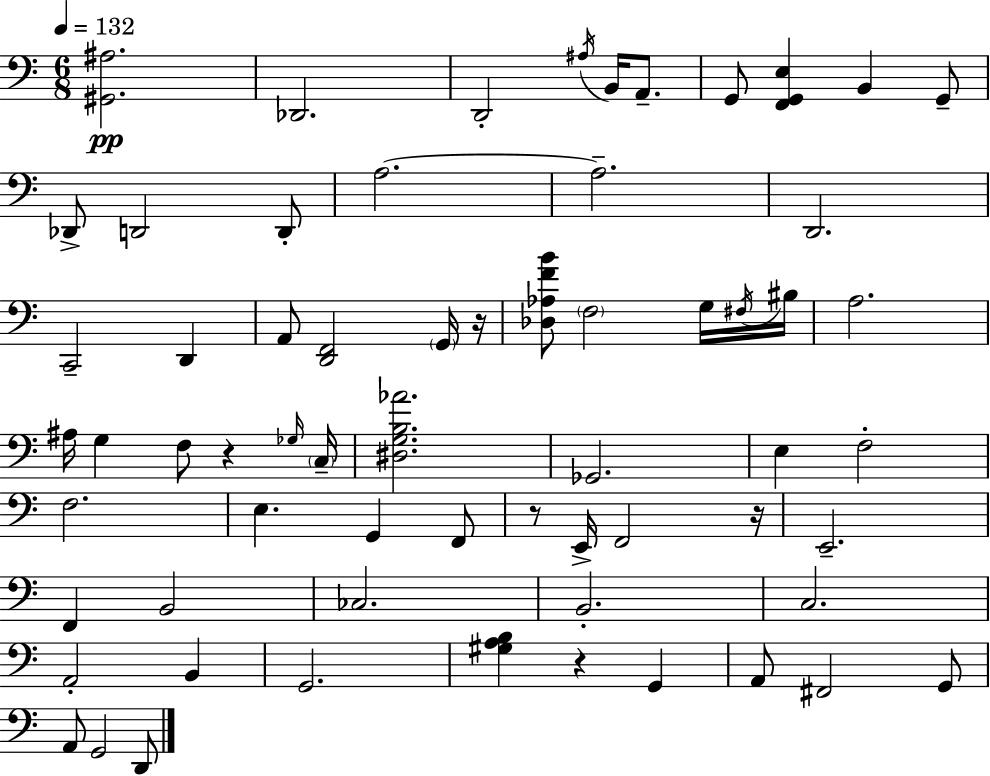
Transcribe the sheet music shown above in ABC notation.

X:1
T:
M:6/8
L:1/8
Q:1/4=132
K:C clef=bass
!pp![^G,,^A,]6 | _D,,6 | .D,,4 {/^A,/2} B,,/2 !tenuto!=A,,3/2 | G,, [F,,G,,E,]2 B,,2 !tenuto!G,, |
!accent!_D,, =D,,4 .=D,, | A,6- | !tenuto!A,6 | D,,6 |
!tenuto!C,,4 D,,2 | A,, [D,,F,,]4 G,,/2 z/2 | [_D,_A,FB] F,4 G,/2 {/^F,/2} ^B,/2 | A,6 |
^A,/2 G,2 F, z2 {_G,/2} !tenuto!C,/2 | [^D,G,B,_A]6 | _G,,6 | E,2 .F,4 |
F,6 | E,3 G,,2 F,, | z !accent!E,,/2 F,,4 z/2 | !tenuto!E,,6 |
F,,2 B,,4 | _C,6 | .B,,6 | C,6 |
.A,,4 B,,2 | G,,6 | [^G,A,B,]2 z2 =G,,2 | A,, ^F,,4 G,, |
A,, G,,4 D,, |]